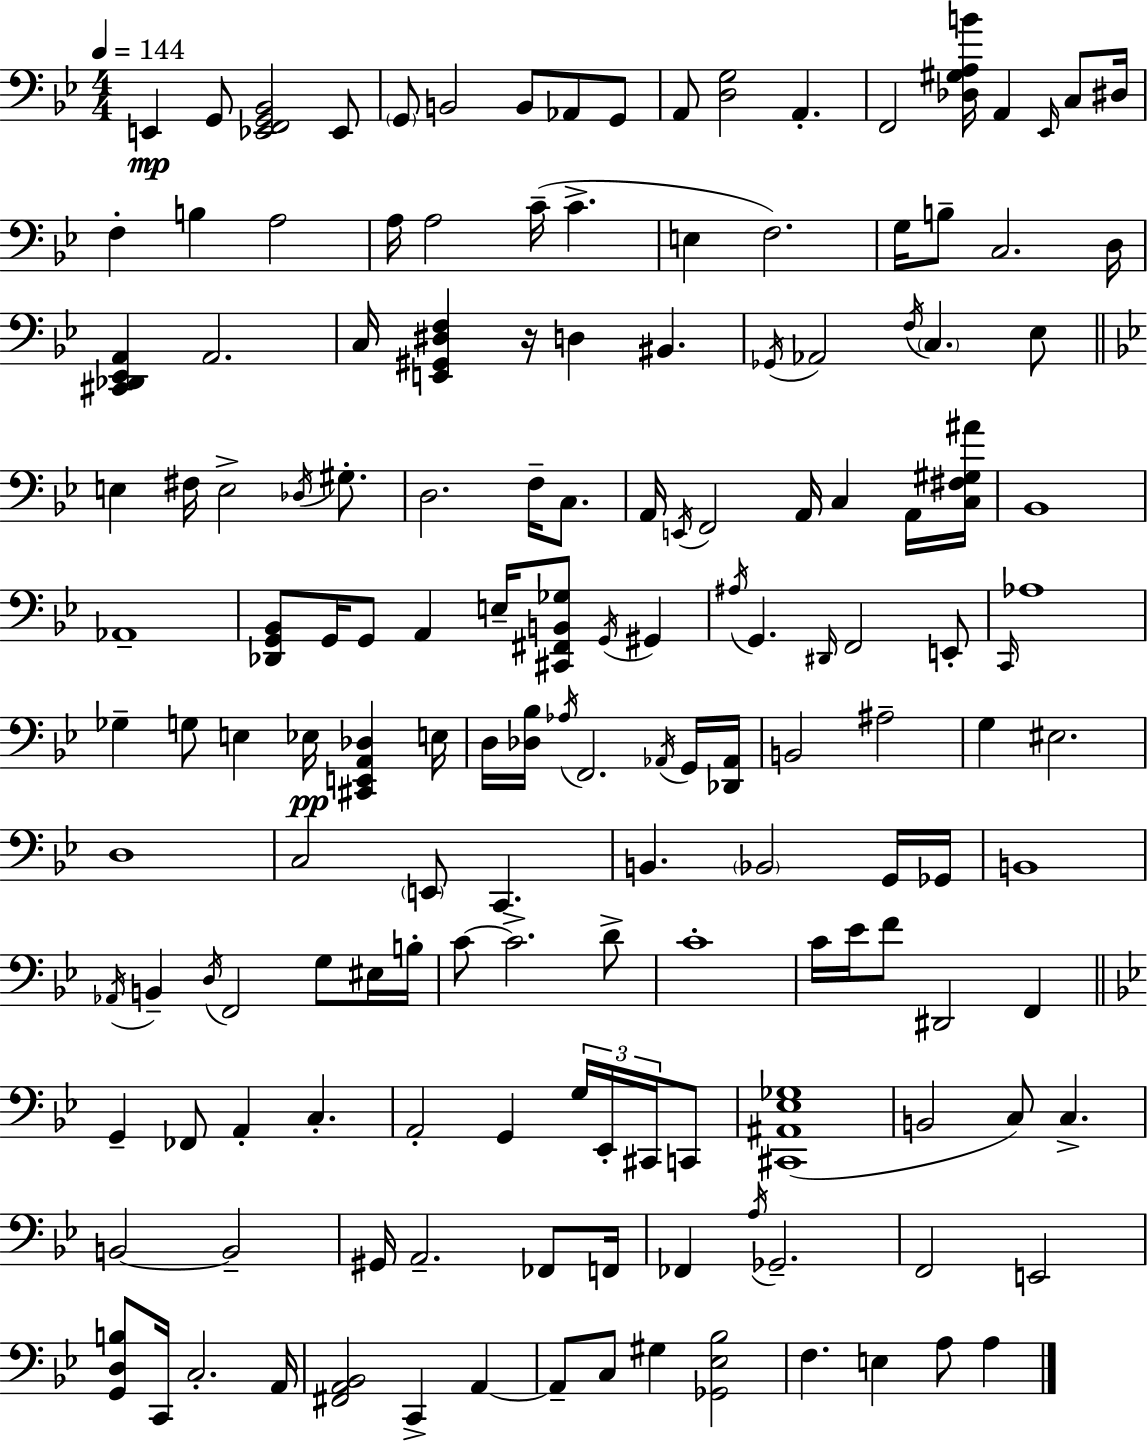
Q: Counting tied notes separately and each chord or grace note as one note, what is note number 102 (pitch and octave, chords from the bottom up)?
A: B2